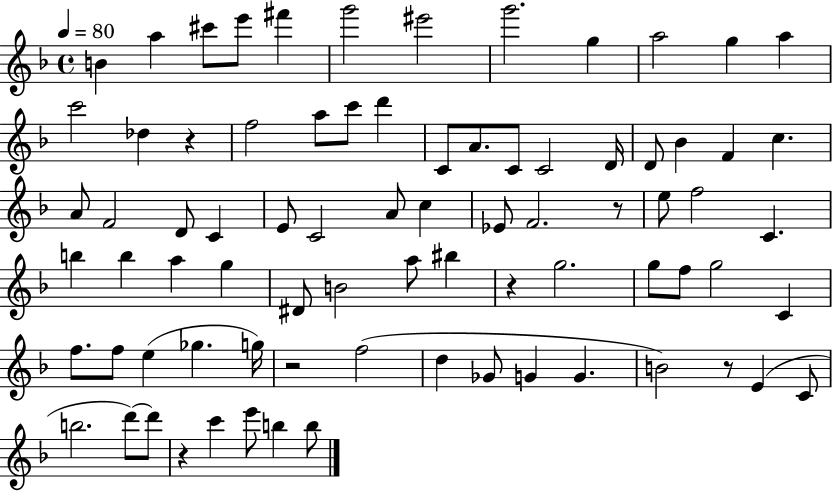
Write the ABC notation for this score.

X:1
T:
M:C
L:1/8
Q:1/4=80
K:F
=B2 a2 ^c' e' ^f'2 | g'4 ^e'4 | g'6 g2 | a4 g2 a2 |
c'4 _d2 z2 | f4 a c' d'2 | C A3/2 C C4 D/2 | D B2 F2 c3 |
A F4 D C2 | E C4 A c2 | _E F6 z | e f4 C3 |
=b2 =b2 a2 g2 | ^D =B4 a ^b2 | z2 g6 | g f g4 C2 |
f3/2 f (e2 _g3 =g/2) | z4 (f4 | d2 _G =G2 =G3 | =B4) z (E2 C |
=b6 d'-) d' | z2 c'2 e' =b2 =b |]